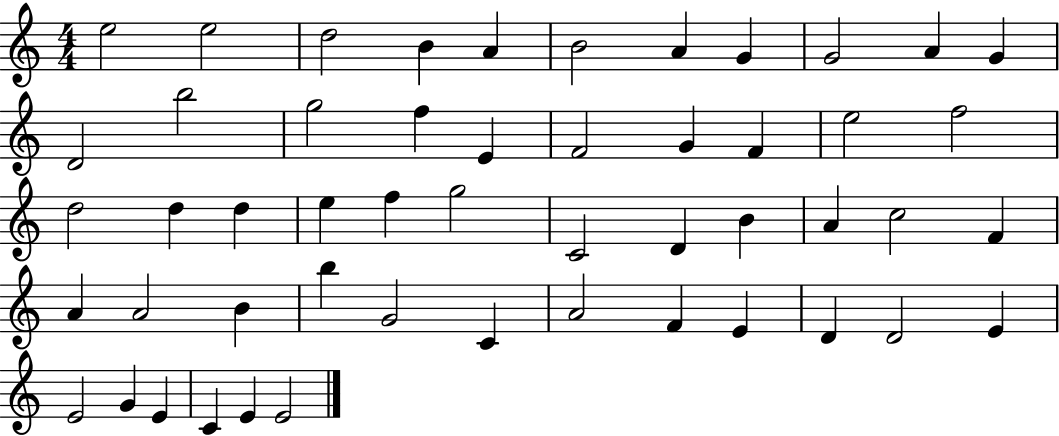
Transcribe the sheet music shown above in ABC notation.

X:1
T:
M:4/4
L:1/8
K:C
e4 e4 | d4 B2 A2 | B4 A2 G2 | G4 A2 G2 |
D4 b4 | g4 f2 E2 | F4 G2 F2 | e4 f4 |
d4 d2 d2 | e2 f2 g4 | C4 D2 B2 | A2 c4 F2 |
A2 A4 B2 | b2 G4 C2 | A4 F2 E2 | D2 D4 E2 |
E4 G2 E2 | C2 E2 E4 |]